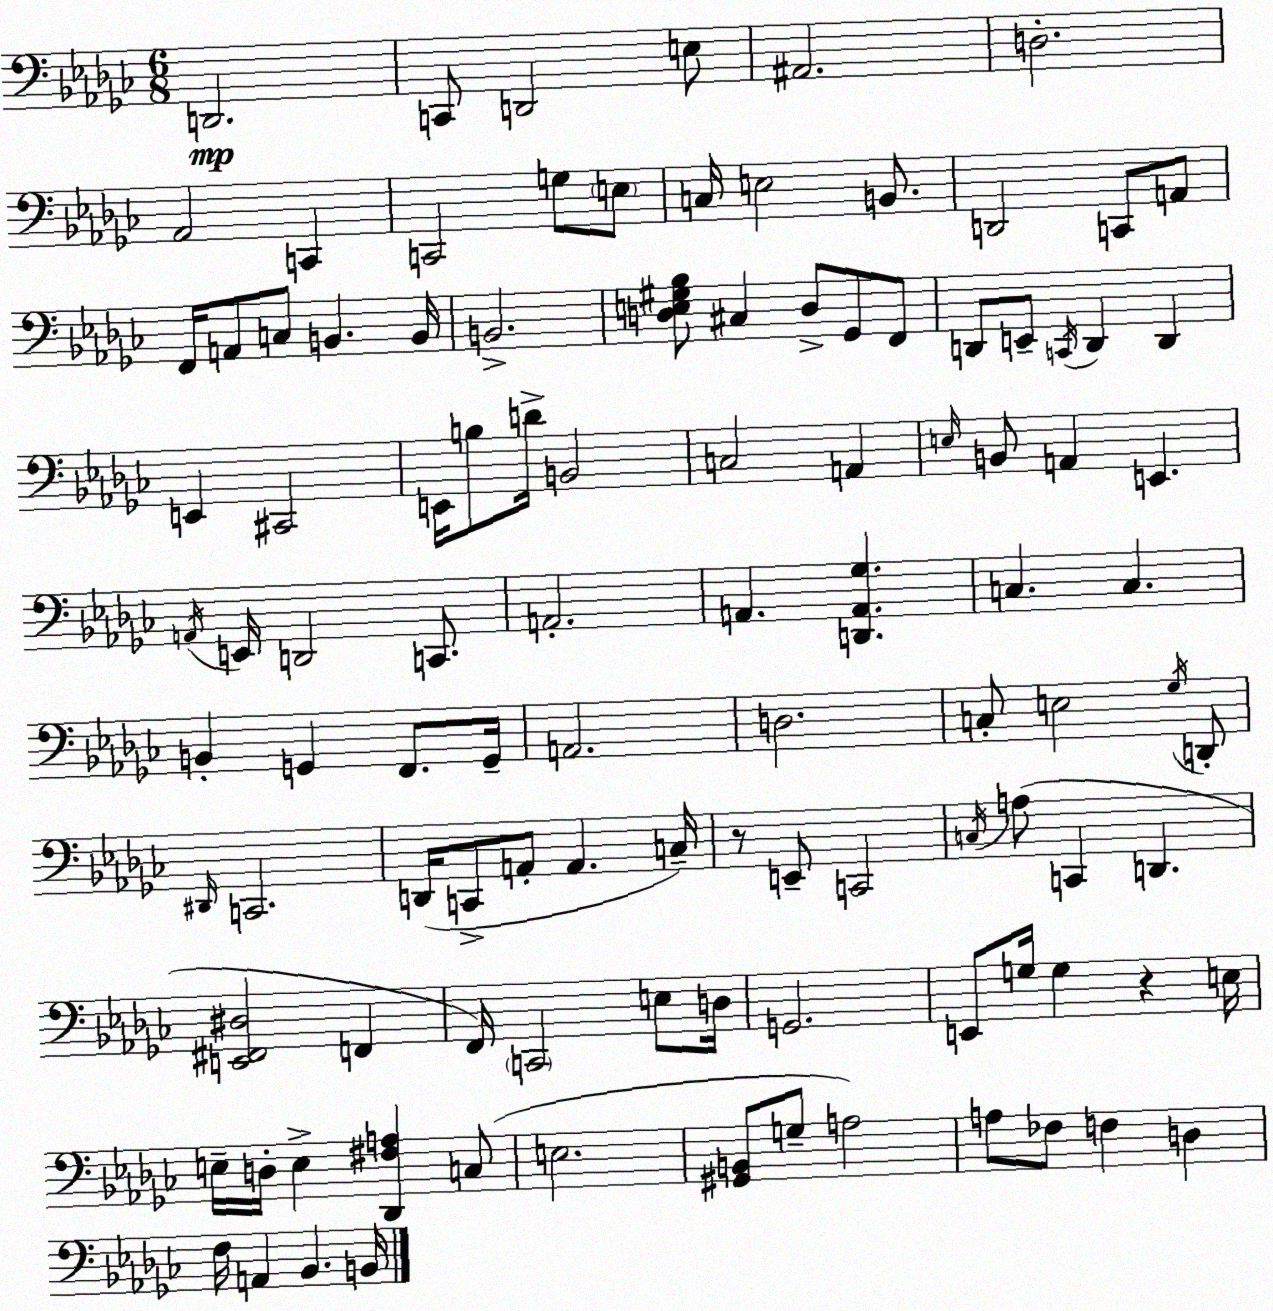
X:1
T:
M:6/8
L:1/8
K:Ebm clef=bass
!mp!=D,,6 | =C,, =D,,4 =E, | ^A,,6 | .=D,6 |
A,,4 =C,,2 | =C,,4 =G, =E, | =C,/2 =E,4 =B,,3/2 | =D,,4 =C,, =A,, |
F,,/2 =A,, =C, =B,,3 =B,,/2 | !accent!=B,,6 | [=D,=E,^G,B,] ^C,2 !accent!=D, _G,, F,, | =D,, !tenuto!=E,, {/=C,,/2} =D,,2 =D,,2 |
=E,,2 ^C,,4 | =E,,/2 =B, !accent!=D/2 =B,,4 | =C,4 =A,,2 | {=E,/2} =B,, =A,,2 =E,,3 |
{/=A,,/2} =E,,/2 =D,,4 =C,,3/2 | .=A,,6 | =A,,3 [=D,,=A,,G,]3 | =C,3 =C,3 |
.=B,,2 =G,,2 F,,3/2 !tenuto!=G,,/2 | =A,,6 | =D,6 | .=C, =E,4 {/G,/2} .=D,, |
{^D,,/2} =C,,6 | (=D,,/2 !accent!=C,, .=A,, =A,,3 !tenuto!=C,/2) | z !tenuto!=E,, =C,,4 | {/=C,/2} (=A, =C,,2 =D,,3 |
[=E,,^F,,^D,]4 =F,,2 | F,,/2) =C,,4 =E, =D,/2 | =G,,6 | =E,, =G,/2 =G,2 z2 =E,/2 |
!tenuto!=E,/2 .=D,/2 !accent!=E,2 [_D,,^F,=A,]2 (=C, | =E,6 | [^G,,=B,,] !tenuto!=G, =A,4) | =A, _F, =F,2 =D,2 |
F,/2 =A,,2 B,,3 =B,,/2 |]